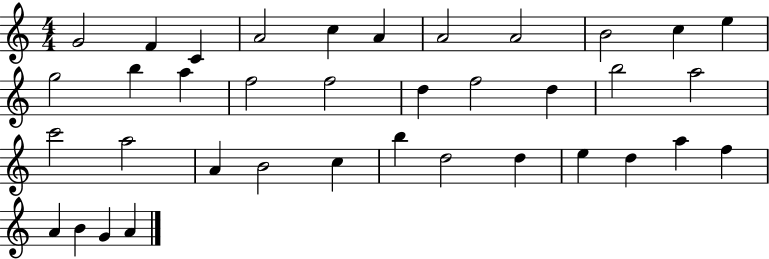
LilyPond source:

{
  \clef treble
  \numericTimeSignature
  \time 4/4
  \key c \major
  g'2 f'4 c'4 | a'2 c''4 a'4 | a'2 a'2 | b'2 c''4 e''4 | \break g''2 b''4 a''4 | f''2 f''2 | d''4 f''2 d''4 | b''2 a''2 | \break c'''2 a''2 | a'4 b'2 c''4 | b''4 d''2 d''4 | e''4 d''4 a''4 f''4 | \break a'4 b'4 g'4 a'4 | \bar "|."
}